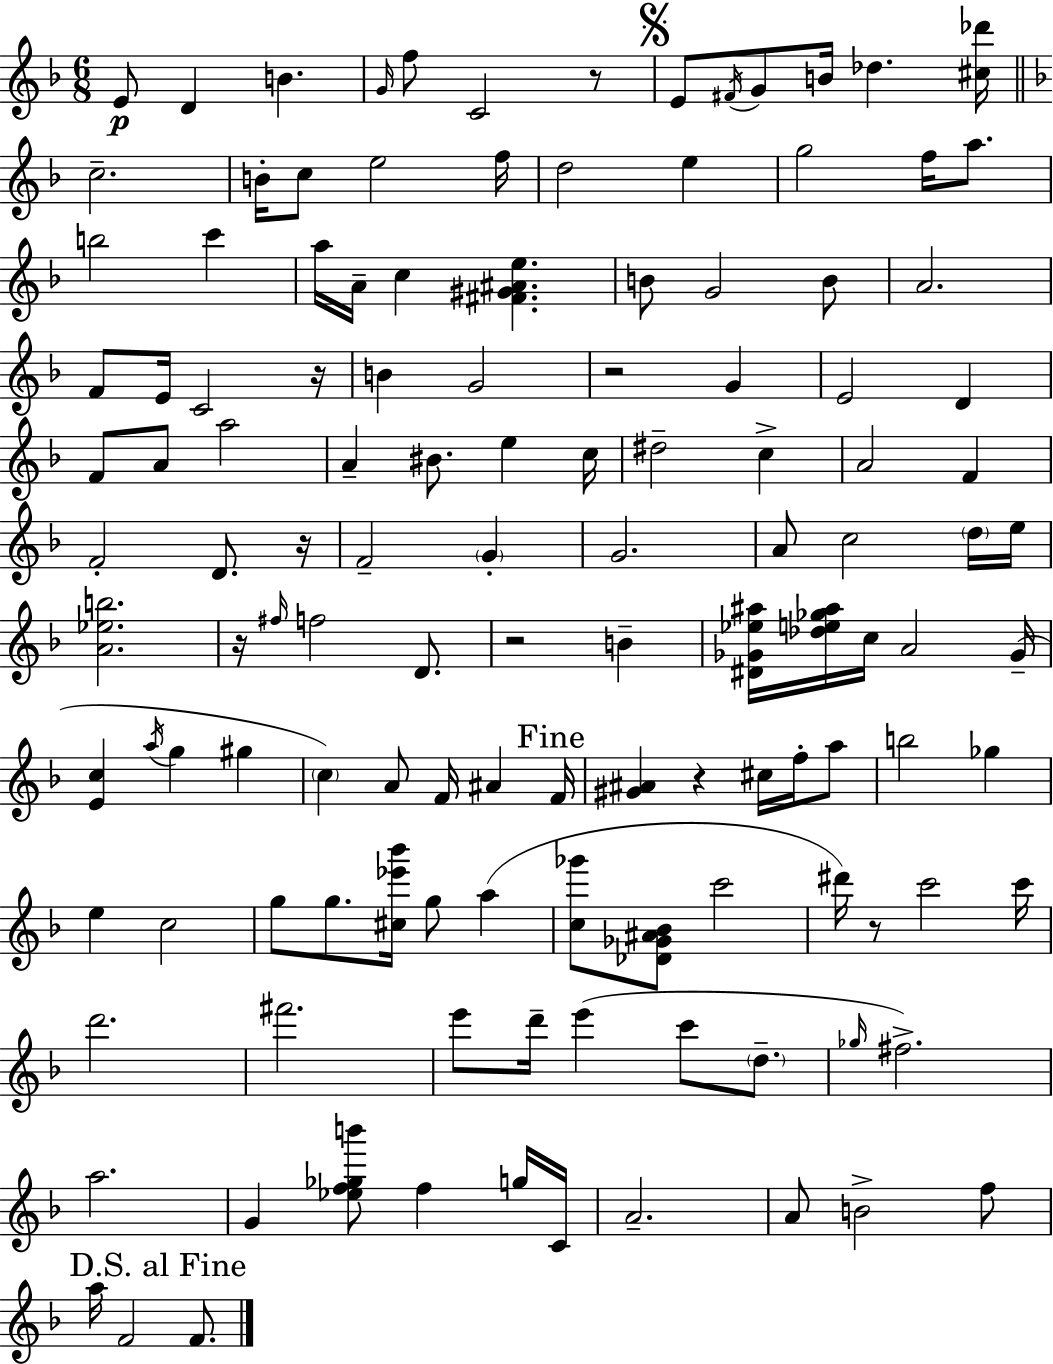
{
  \clef treble
  \numericTimeSignature
  \time 6/8
  \key f \major
  e'8\p d'4 b'4. | \grace { g'16 } f''8 c'2 r8 | \mark \markup { \musicglyph "scripts.segno" } e'8 \acciaccatura { fis'16 } g'8 b'16 des''4. <cis'' des'''>16 | \bar "||" \break \key f \major c''2.-- | b'16-. c''8 e''2 f''16 | d''2 e''4 | g''2 f''16 a''8. | \break b''2 c'''4 | a''16 a'16-- c''4 <fis' gis' ais' e''>4. | b'8 g'2 b'8 | a'2. | \break f'8 e'16 c'2 r16 | b'4 g'2 | r2 g'4 | e'2 d'4 | \break f'8 a'8 a''2 | a'4-- bis'8. e''4 c''16 | dis''2-- c''4-> | a'2 f'4 | \break f'2-. d'8. r16 | f'2-- \parenthesize g'4-. | g'2. | a'8 c''2 \parenthesize d''16 e''16 | \break <a' ees'' b''>2. | r16 \grace { fis''16 } f''2 d'8. | r2 b'4-- | <dis' ges' ees'' ais''>16 <des'' e'' ges'' ais''>16 c''16 a'2 ges'16--( | \break <e' c''>4 \acciaccatura { a''16 } g''4 gis''4 | \parenthesize c''4) a'8 f'16 ais'4 f'16 | \once \override Score.RehearsalMark.break-visibility = #begin-of-line-invisible \once \override Score.RehearsalMark.self-alignment-X = #RIGHT \mark "Fine" <gis' ais'>4 r4 cis''16 f''16-. a''8 | b''2 ges''4 | \break e''4 c''2 | g''8 g''8. <cis'' ees''' bes'''>16 g''8 a''4( | <c'' ges'''>8 <des' ges' ais' bes'>8 c'''2 | dis'''16) r8 c'''2 c'''16 | \break d'''2. | fis'''2. | e'''8 d'''16-- e'''4( c'''8 \parenthesize d''8.-- | \grace { ges''16 }) fis''2.-> | \break a''2. | g'4 <ees'' f'' ges'' b'''>8 f''4 g''16 c'16 | a'2.-- | a'8 b'2-> f''8 | \break a''16 f'2 f'8. | \once \override Score.RehearsalMark.break-visibility = #begin-of-line-invisible \once \override Score.RehearsalMark.self-alignment-X = #RIGHT \mark "D.S. al Fine" \bar "|."
}